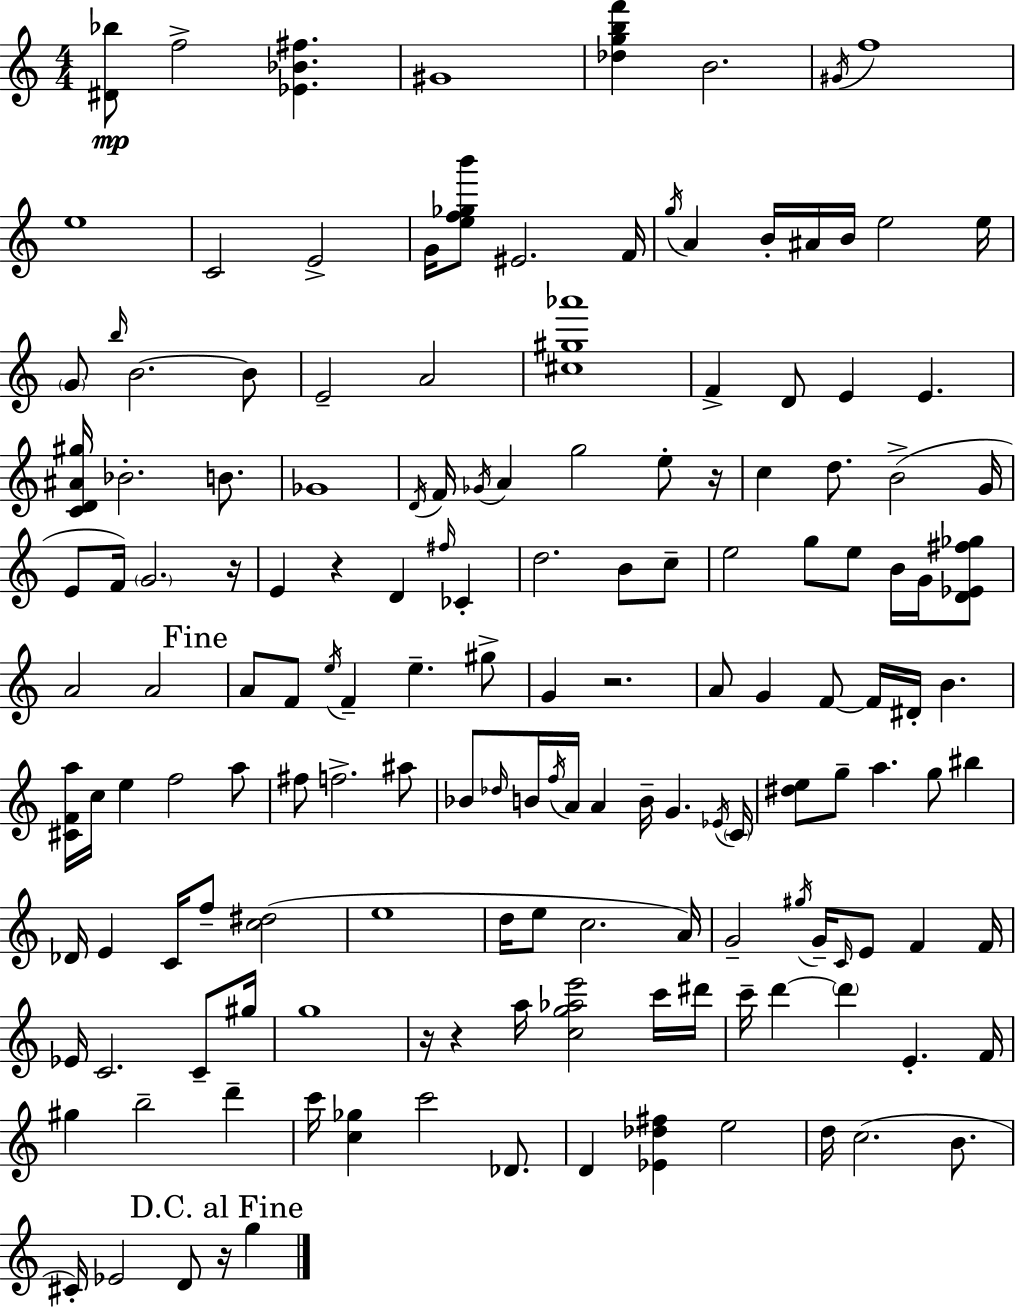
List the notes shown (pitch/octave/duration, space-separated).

[D#4,Bb5]/e F5/h [Eb4,Bb4,F#5]/q. G#4/w [Db5,G5,B5,F6]/q B4/h. {G#4/s} F5/w E5/w C4/h E4/h G4/s [E5,F5,Gb5,B6]/e E#4/h. F4/s {G5/s} A4/q B4/s A#4/s B4/s E5/h E5/s G4/e {B5/s} B4/h. B4/e E4/h A4/h [C#5,G#5,Ab6]/w F4/q D4/e E4/q E4/q. [C4,D4,A#4,G#5]/s Bb4/h. B4/e. Gb4/w {D4/s} F4/s {Gb4/s} A4/q G5/h E5/e R/s C5/q D5/e. B4/h G4/s E4/e F4/s G4/h. R/s E4/q R/q D4/q {F#5/s} Cb4/q D5/h. B4/e C5/e E5/h G5/e E5/e B4/s G4/s [D4,Eb4,F#5,Gb5]/e A4/h A4/h A4/e F4/e {E5/s} F4/q E5/q. G#5/e G4/q R/h. A4/e G4/q F4/e F4/s D#4/s B4/q. [C#4,F4,A5]/s C5/s E5/q F5/h A5/e F#5/e F5/h. A#5/e Bb4/e {Db5/s} B4/s {F5/s} A4/s A4/q B4/s G4/q. {Eb4/s} C4/s [D#5,E5]/e G5/e A5/q. G5/e B#5/q Db4/s E4/q C4/s F5/e [C5,D#5]/h E5/w D5/s E5/e C5/h. A4/s G4/h {G#5/s} G4/s {C4/s} E4/e F4/q F4/s Eb4/s C4/h. C4/e G#5/s G5/w R/s R/q A5/s [C5,G5,Ab5,E6]/h C6/s D#6/s C6/s D6/q D6/q E4/q. F4/s G#5/q B5/h D6/q C6/s [C5,Gb5]/q C6/h Db4/e. D4/q [Eb4,Db5,F#5]/q E5/h D5/s C5/h. B4/e. C#4/s Eb4/h D4/e R/s G5/q